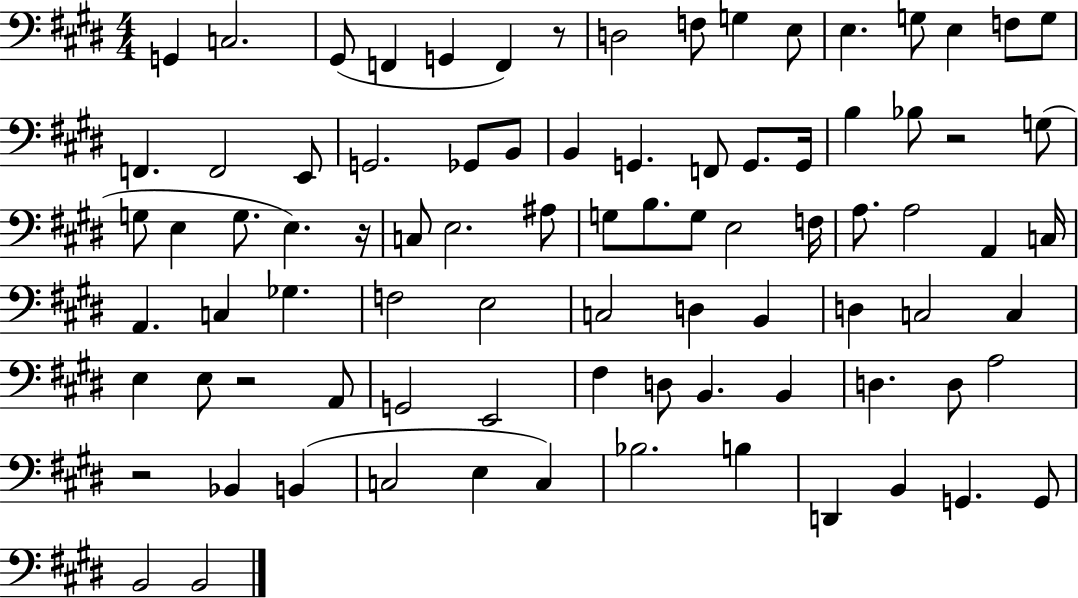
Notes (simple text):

G2/q C3/h. G#2/e F2/q G2/q F2/q R/e D3/h F3/e G3/q E3/e E3/q. G3/e E3/q F3/e G3/e F2/q. F2/h E2/e G2/h. Gb2/e B2/e B2/q G2/q. F2/e G2/e. G2/s B3/q Bb3/e R/h G3/e G3/e E3/q G3/e. E3/q. R/s C3/e E3/h. A#3/e G3/e B3/e. G3/e E3/h F3/s A3/e. A3/h A2/q C3/s A2/q. C3/q Gb3/q. F3/h E3/h C3/h D3/q B2/q D3/q C3/h C3/q E3/q E3/e R/h A2/e G2/h E2/h F#3/q D3/e B2/q. B2/q D3/q. D3/e A3/h R/h Bb2/q B2/q C3/h E3/q C3/q Bb3/h. B3/q D2/q B2/q G2/q. G2/e B2/h B2/h